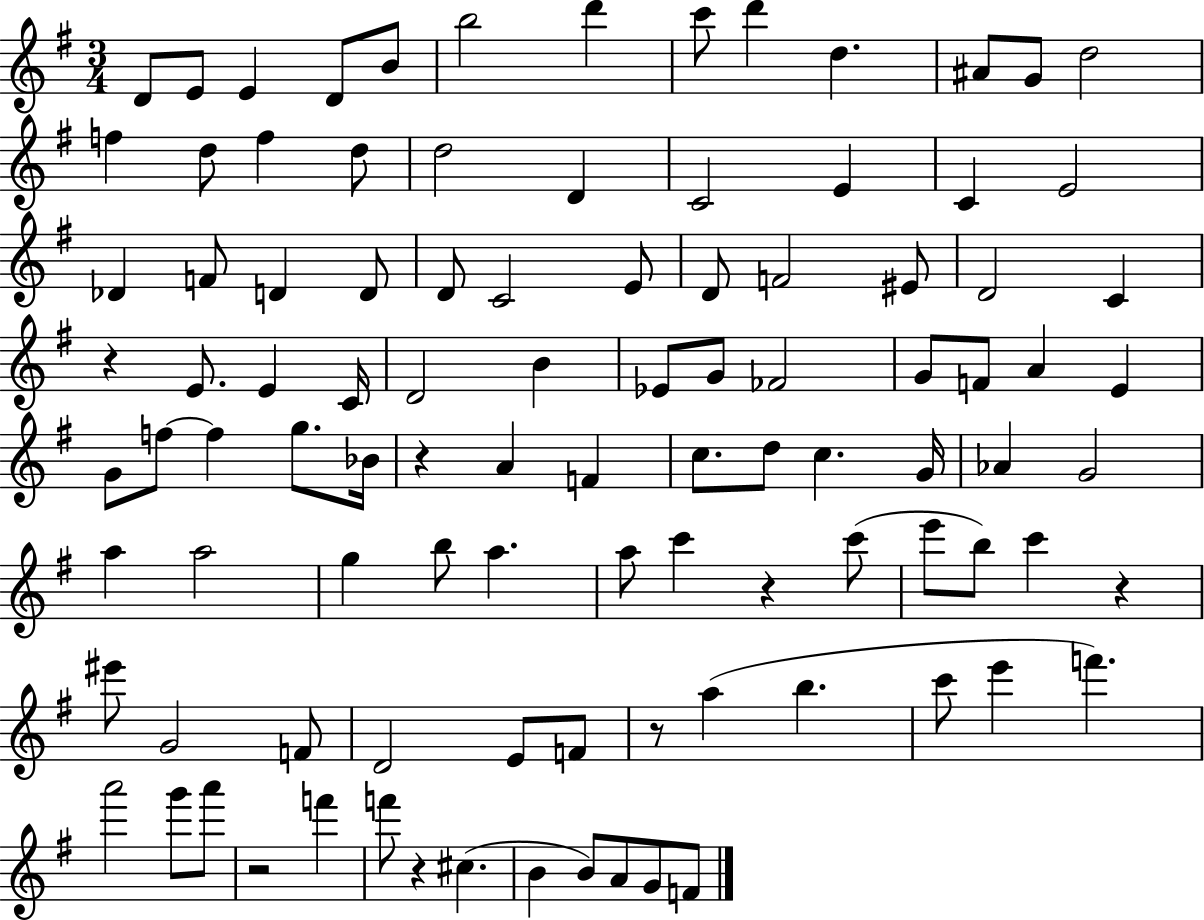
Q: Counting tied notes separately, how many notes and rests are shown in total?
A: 100